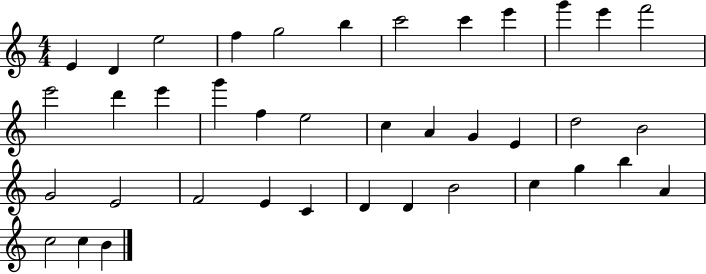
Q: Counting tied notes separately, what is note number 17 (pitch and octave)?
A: F5